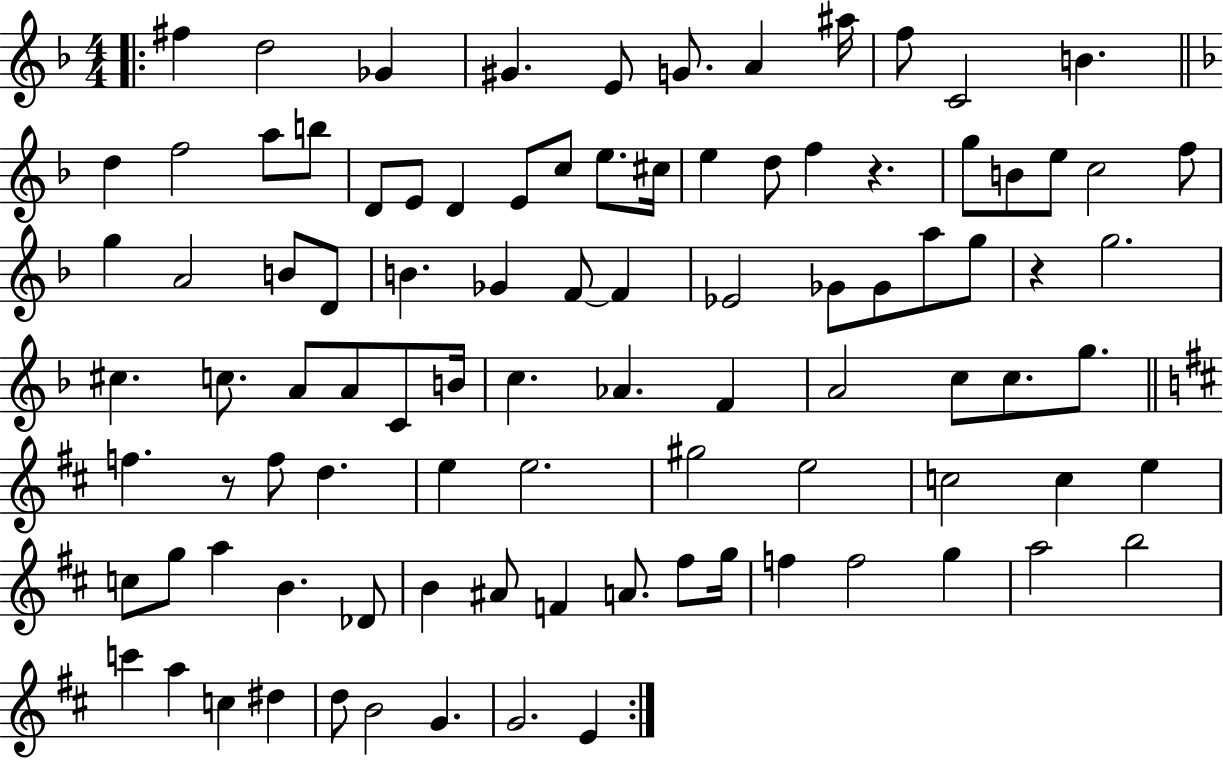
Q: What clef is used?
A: treble